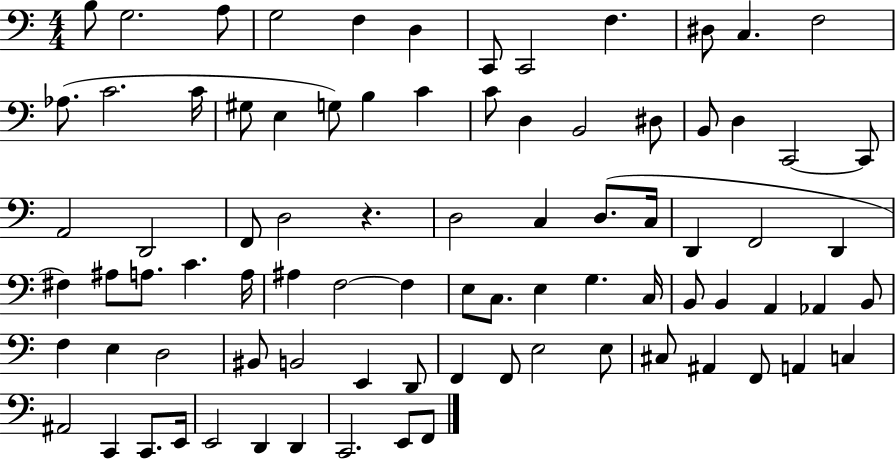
{
  \clef bass
  \numericTimeSignature
  \time 4/4
  \key c \major
  b8 g2. a8 | g2 f4 d4 | c,8 c,2 f4. | dis8 c4. f2 | \break aes8.( c'2. c'16 | gis8 e4 g8) b4 c'4 | c'8 d4 b,2 dis8 | b,8 d4 c,2~ c,8 | \break a,2 d,2 | f,8 d2 r4. | d2 c4 d8.( c16 | d,4 f,2 d,4 | \break fis4) ais8 a8. c'4. a16 | ais4 f2~ f4 | e8 c8. e4 g4. c16 | b,8 b,4 a,4 aes,4 b,8 | \break f4 e4 d2 | bis,8 b,2 e,4 d,8 | f,4 f,8 e2 e8 | cis8 ais,4 f,8 a,4 c4 | \break ais,2 c,4 c,8. e,16 | e,2 d,4 d,4 | c,2. e,8 f,8 | \bar "|."
}